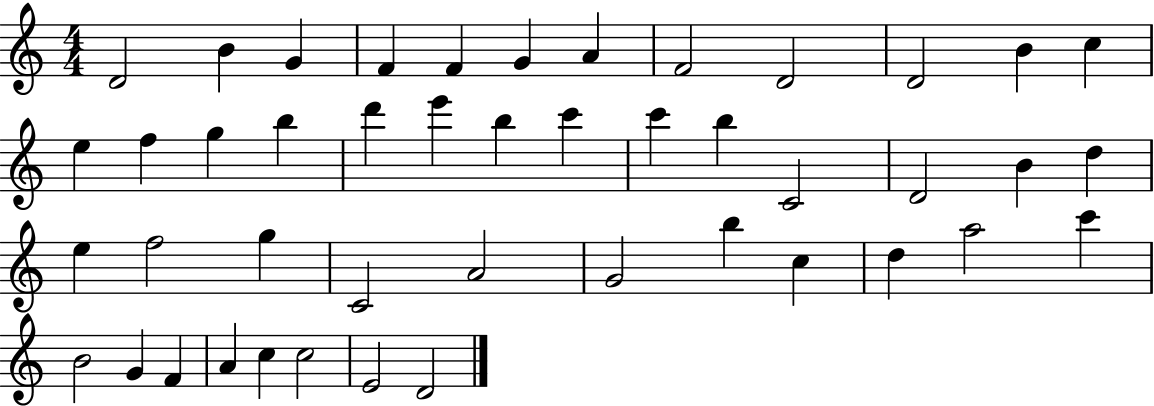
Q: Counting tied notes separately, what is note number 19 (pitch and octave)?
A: B5